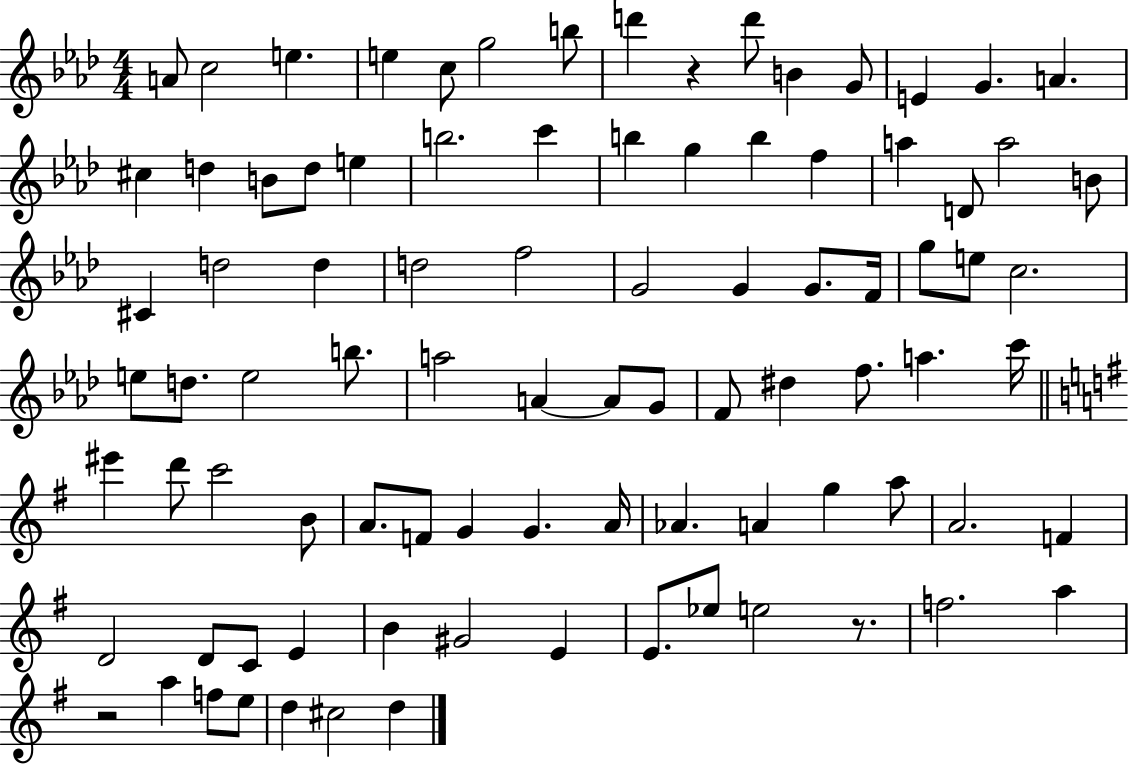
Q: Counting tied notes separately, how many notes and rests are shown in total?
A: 90